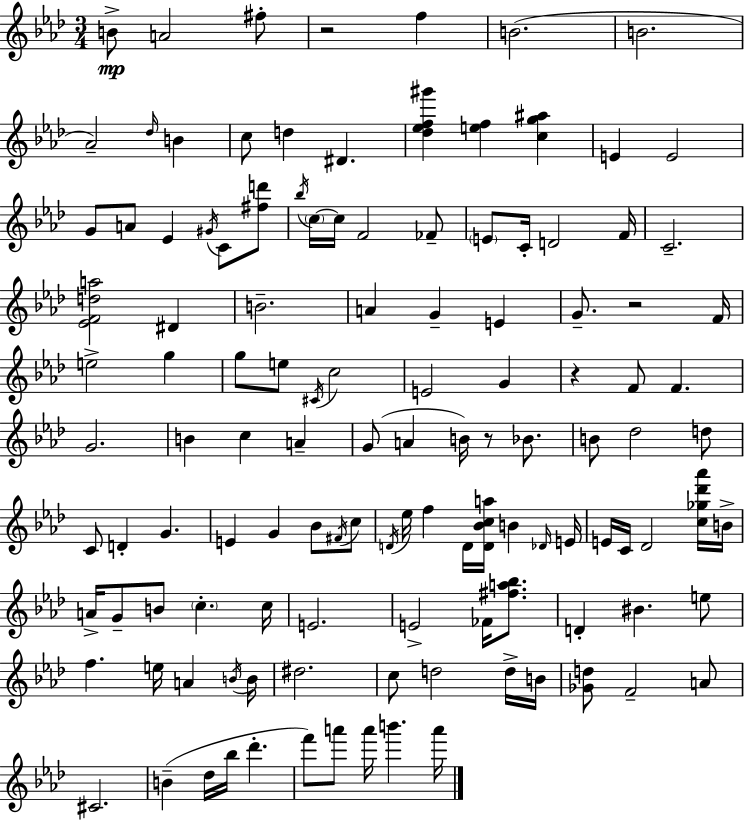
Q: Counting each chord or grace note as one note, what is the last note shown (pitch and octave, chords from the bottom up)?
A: A6